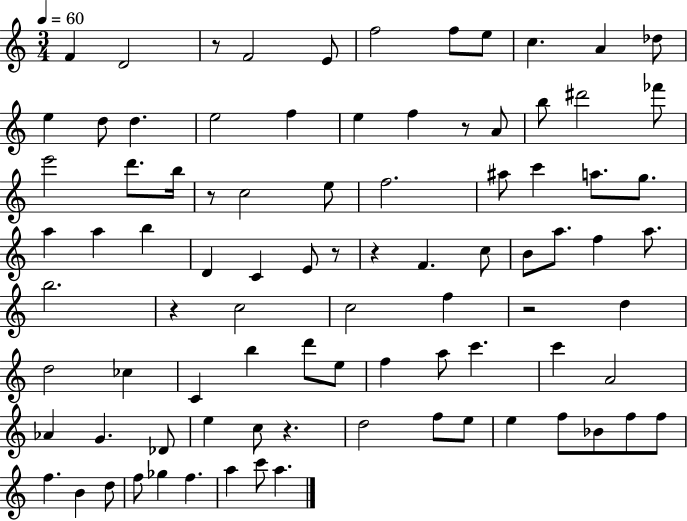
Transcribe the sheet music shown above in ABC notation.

X:1
T:
M:3/4
L:1/8
Q:1/4=60
K:C
F2 D4 | z F4 E | f4 f e | c3 A2 _d |
e2 d d3 | e4 f2 | e2 f2 z A | b ^d'4 _f' |
e'4 d'3/2 b/2 | z c4 e | f6 | ^a c'2 =a3/2 g3/2 |
a2 a2 b2 | D2 C2 E z | z2 F3 c | B a3/2 f2 a3/2 |
b6 | z2 c4 | c4 f2 | z4 d2 |
d4 _c2 | C2 b2 d' e | f2 a c'3 | c'2 A4 |
_A2 G3 _D | e2 c z3 | d4 f e | e2 f _B f f |
f3 B2 d | f _g2 f3 | a2 c' a3 |]